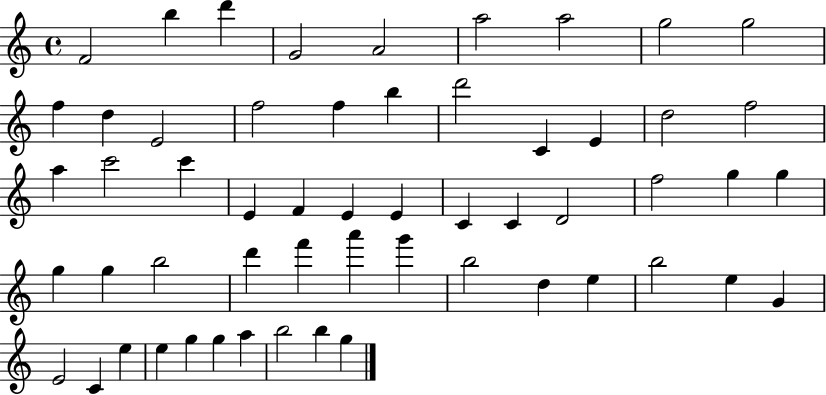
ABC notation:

X:1
T:
M:C
L:1/8
K:C
F4 b2 d'2 | G4 A4 | a4 a4 | g4 g4 |
f2 d2 E4 | f4 f2 b2 | d'4 C2 E2 | d4 f4 |
a2 c'4 c'2 | E2 F2 E2 E2 | C2 C2 D4 | f4 g2 g2 |
g2 g2 b4 | d'2 f'2 a'2 g'2 | b4 d2 e2 | b4 e2 G2 |
E4 C2 e2 | e2 g2 g2 a2 | b4 b2 g2 |]